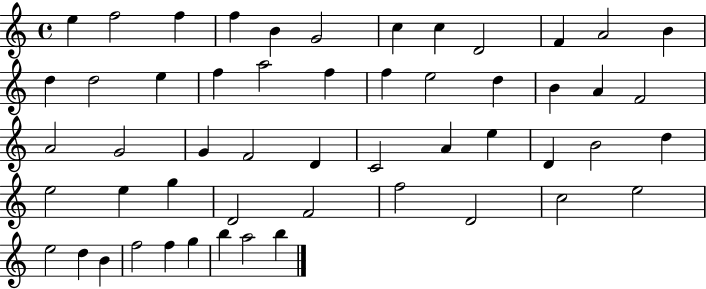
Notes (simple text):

E5/q F5/h F5/q F5/q B4/q G4/h C5/q C5/q D4/h F4/q A4/h B4/q D5/q D5/h E5/q F5/q A5/h F5/q F5/q E5/h D5/q B4/q A4/q F4/h A4/h G4/h G4/q F4/h D4/q C4/h A4/q E5/q D4/q B4/h D5/q E5/h E5/q G5/q D4/h F4/h F5/h D4/h C5/h E5/h E5/h D5/q B4/q F5/h F5/q G5/q B5/q A5/h B5/q